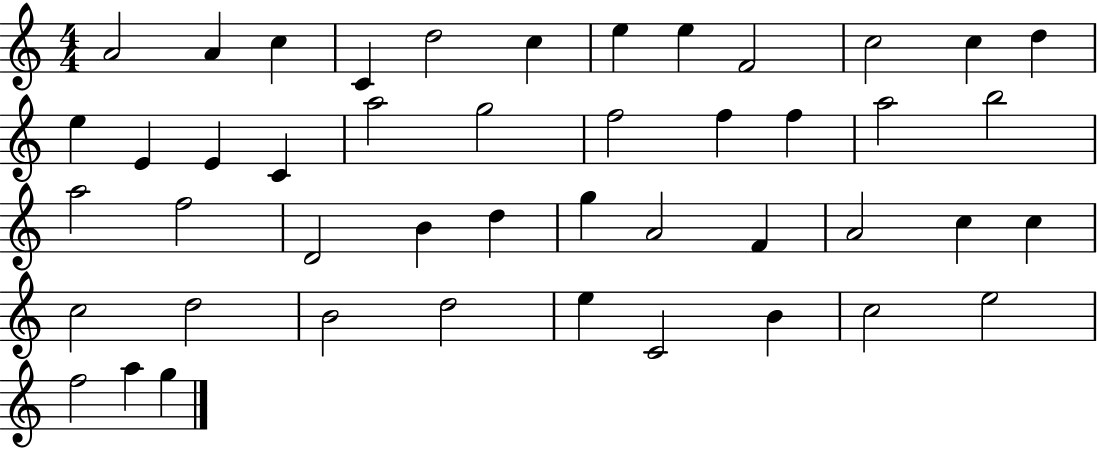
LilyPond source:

{
  \clef treble
  \numericTimeSignature
  \time 4/4
  \key c \major
  a'2 a'4 c''4 | c'4 d''2 c''4 | e''4 e''4 f'2 | c''2 c''4 d''4 | \break e''4 e'4 e'4 c'4 | a''2 g''2 | f''2 f''4 f''4 | a''2 b''2 | \break a''2 f''2 | d'2 b'4 d''4 | g''4 a'2 f'4 | a'2 c''4 c''4 | \break c''2 d''2 | b'2 d''2 | e''4 c'2 b'4 | c''2 e''2 | \break f''2 a''4 g''4 | \bar "|."
}